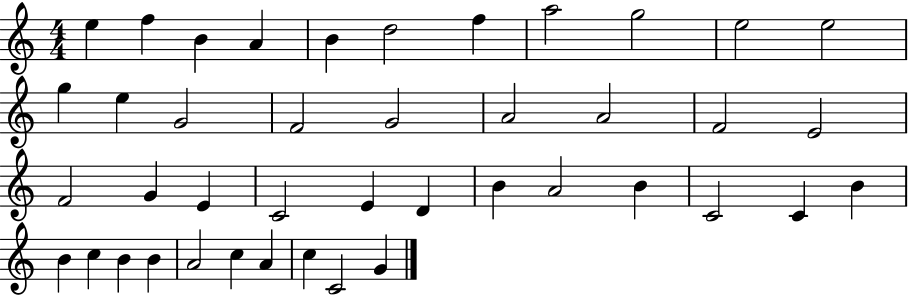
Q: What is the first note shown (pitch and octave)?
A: E5